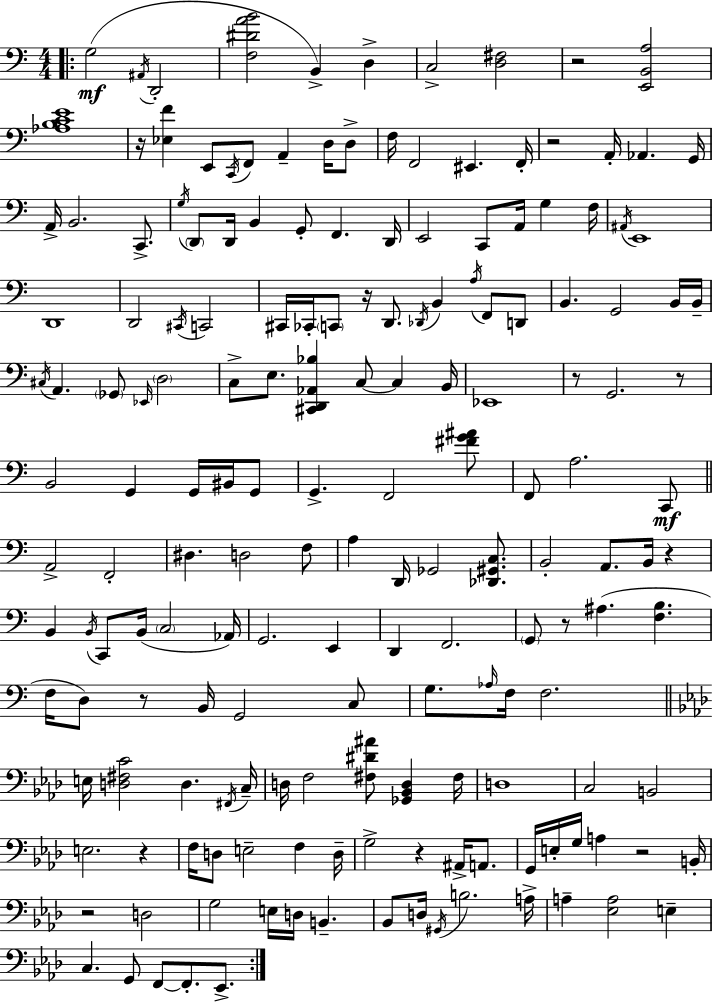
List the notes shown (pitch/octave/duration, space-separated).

G3/h {A#2/s} D2/h [F3,D#4,A4,B4]/h B2/q D3/q C3/h [D3,F#3]/h R/h [E2,B2,A3]/h [Ab3,B3,C4,E4]/w R/s [Eb3,F4]/q E2/e {C2/s} F2/e A2/q D3/s D3/e F3/s F2/h E#2/q. F2/s R/h A2/s Ab2/q. G2/s A2/s B2/h. C2/e. {G3/s} D2/e D2/s B2/q G2/e F2/q. D2/s E2/h C2/e A2/s G3/q F3/s {A#2/s} E2/w D2/w D2/h {C#2/s} C2/h C#2/s Cb2/s C2/e R/s D2/e. {Db2/s} B2/q {A3/s} F2/e D2/e B2/q. G2/h B2/s B2/s {C#3/s} A2/q. Gb2/e {Eb2/s} D3/h C3/e E3/e. [C#2,D2,Ab2,Bb3]/q C3/e C3/q B2/s Eb2/w R/e G2/h. R/e B2/h G2/q G2/s B#2/s G2/e G2/q. F2/h [F#4,G4,A#4]/e F2/e A3/h. C2/e A2/h F2/h D#3/q. D3/h F3/e A3/q D2/s Gb2/h [Db2,G#2,C3]/e. B2/h A2/e. B2/s R/q B2/q {B2/s} C2/e B2/s C3/h Ab2/s G2/h. E2/q D2/q F2/h. G2/e R/e A#3/q. [F3,B3]/q. F3/s D3/e R/e B2/s G2/h C3/e G3/e. {Ab3/s} F3/s F3/h. E3/s [D3,F#3,C4]/h D3/q. {F#2/s} C3/s D3/s F3/h [F#3,D#4,A#4]/e [Gb2,Bb2,D3]/q F#3/s D3/w C3/h B2/h E3/h. R/q F3/s D3/e E3/h F3/q D3/s G3/h R/q A#2/s A2/e. G2/s E3/s G3/s A3/q R/h B2/s R/h D3/h G3/h E3/s D3/s B2/q. Bb2/e D3/s {G#2/s} B3/h. A3/s A3/q [Eb3,A3]/h E3/q C3/q. G2/e F2/e F2/e. Eb2/e.